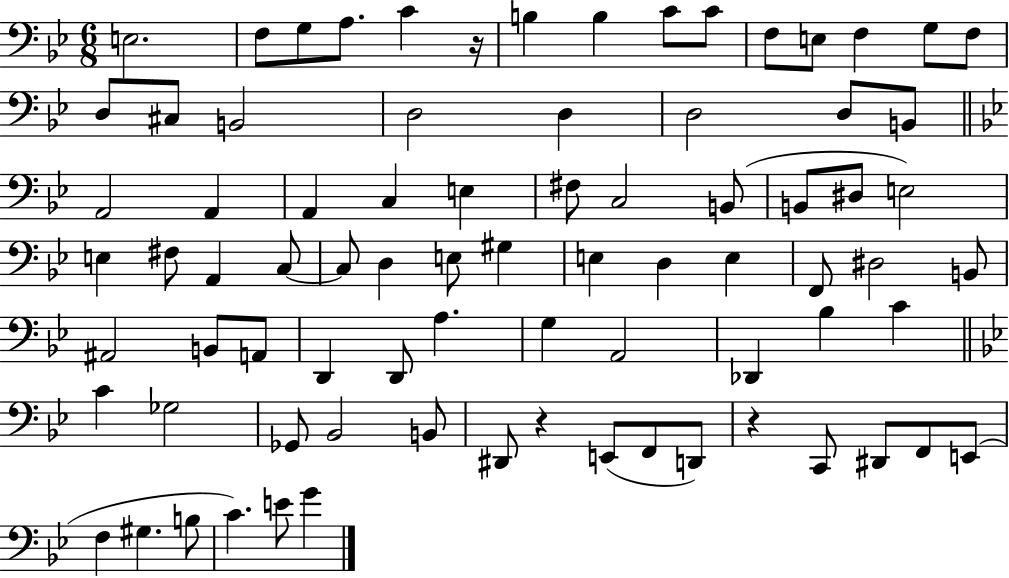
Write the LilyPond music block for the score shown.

{
  \clef bass
  \numericTimeSignature
  \time 6/8
  \key bes \major
  e2. | f8 g8 a8. c'4 r16 | b4 b4 c'8 c'8 | f8 e8 f4 g8 f8 | \break d8 cis8 b,2 | d2 d4 | d2 d8 b,8 | \bar "||" \break \key g \minor a,2 a,4 | a,4 c4 e4 | fis8 c2 b,8( | b,8 dis8 e2) | \break e4 fis8 a,4 c8~ | c8 d4 e8 gis4 | e4 d4 e4 | f,8 dis2 b,8 | \break ais,2 b,8 a,8 | d,4 d,8 a4. | g4 a,2 | des,4 bes4 c'4 | \break \bar "||" \break \key bes \major c'4 ges2 | ges,8 bes,2 b,8 | dis,8 r4 e,8( f,8 d,8) | r4 c,8 dis,8 f,8 e,8( | \break f4 gis4. b8 | c'4.) e'8 g'4 | \bar "|."
}